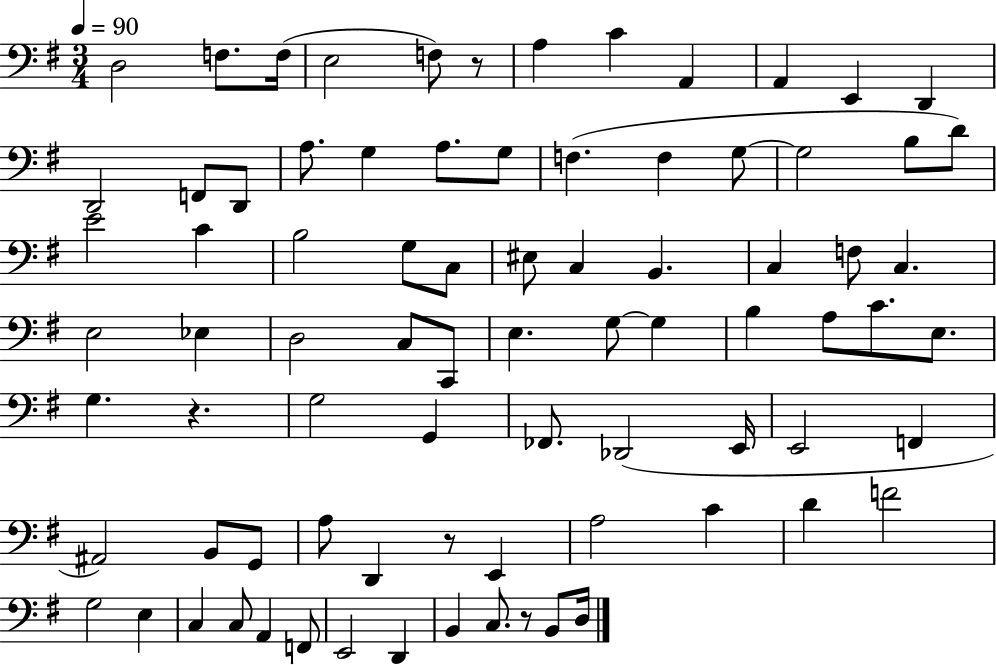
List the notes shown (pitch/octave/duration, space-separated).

D3/h F3/e. F3/s E3/h F3/e R/e A3/q C4/q A2/q A2/q E2/q D2/q D2/h F2/e D2/e A3/e. G3/q A3/e. G3/e F3/q. F3/q G3/e G3/h B3/e D4/e E4/h C4/q B3/h G3/e C3/e E#3/e C3/q B2/q. C3/q F3/e C3/q. E3/h Eb3/q D3/h C3/e C2/e E3/q. G3/e G3/q B3/q A3/e C4/e. E3/e. G3/q. R/q. G3/h G2/q Fb2/e. Db2/h E2/s E2/h F2/q A#2/h B2/e G2/e A3/e D2/q R/e E2/q A3/h C4/q D4/q F4/h G3/h E3/q C3/q C3/e A2/q F2/e E2/h D2/q B2/q C3/e. R/e B2/e D3/s